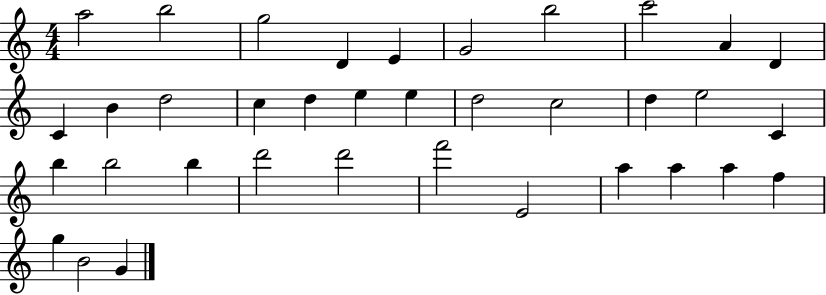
{
  \clef treble
  \numericTimeSignature
  \time 4/4
  \key c \major
  a''2 b''2 | g''2 d'4 e'4 | g'2 b''2 | c'''2 a'4 d'4 | \break c'4 b'4 d''2 | c''4 d''4 e''4 e''4 | d''2 c''2 | d''4 e''2 c'4 | \break b''4 b''2 b''4 | d'''2 d'''2 | f'''2 e'2 | a''4 a''4 a''4 f''4 | \break g''4 b'2 g'4 | \bar "|."
}